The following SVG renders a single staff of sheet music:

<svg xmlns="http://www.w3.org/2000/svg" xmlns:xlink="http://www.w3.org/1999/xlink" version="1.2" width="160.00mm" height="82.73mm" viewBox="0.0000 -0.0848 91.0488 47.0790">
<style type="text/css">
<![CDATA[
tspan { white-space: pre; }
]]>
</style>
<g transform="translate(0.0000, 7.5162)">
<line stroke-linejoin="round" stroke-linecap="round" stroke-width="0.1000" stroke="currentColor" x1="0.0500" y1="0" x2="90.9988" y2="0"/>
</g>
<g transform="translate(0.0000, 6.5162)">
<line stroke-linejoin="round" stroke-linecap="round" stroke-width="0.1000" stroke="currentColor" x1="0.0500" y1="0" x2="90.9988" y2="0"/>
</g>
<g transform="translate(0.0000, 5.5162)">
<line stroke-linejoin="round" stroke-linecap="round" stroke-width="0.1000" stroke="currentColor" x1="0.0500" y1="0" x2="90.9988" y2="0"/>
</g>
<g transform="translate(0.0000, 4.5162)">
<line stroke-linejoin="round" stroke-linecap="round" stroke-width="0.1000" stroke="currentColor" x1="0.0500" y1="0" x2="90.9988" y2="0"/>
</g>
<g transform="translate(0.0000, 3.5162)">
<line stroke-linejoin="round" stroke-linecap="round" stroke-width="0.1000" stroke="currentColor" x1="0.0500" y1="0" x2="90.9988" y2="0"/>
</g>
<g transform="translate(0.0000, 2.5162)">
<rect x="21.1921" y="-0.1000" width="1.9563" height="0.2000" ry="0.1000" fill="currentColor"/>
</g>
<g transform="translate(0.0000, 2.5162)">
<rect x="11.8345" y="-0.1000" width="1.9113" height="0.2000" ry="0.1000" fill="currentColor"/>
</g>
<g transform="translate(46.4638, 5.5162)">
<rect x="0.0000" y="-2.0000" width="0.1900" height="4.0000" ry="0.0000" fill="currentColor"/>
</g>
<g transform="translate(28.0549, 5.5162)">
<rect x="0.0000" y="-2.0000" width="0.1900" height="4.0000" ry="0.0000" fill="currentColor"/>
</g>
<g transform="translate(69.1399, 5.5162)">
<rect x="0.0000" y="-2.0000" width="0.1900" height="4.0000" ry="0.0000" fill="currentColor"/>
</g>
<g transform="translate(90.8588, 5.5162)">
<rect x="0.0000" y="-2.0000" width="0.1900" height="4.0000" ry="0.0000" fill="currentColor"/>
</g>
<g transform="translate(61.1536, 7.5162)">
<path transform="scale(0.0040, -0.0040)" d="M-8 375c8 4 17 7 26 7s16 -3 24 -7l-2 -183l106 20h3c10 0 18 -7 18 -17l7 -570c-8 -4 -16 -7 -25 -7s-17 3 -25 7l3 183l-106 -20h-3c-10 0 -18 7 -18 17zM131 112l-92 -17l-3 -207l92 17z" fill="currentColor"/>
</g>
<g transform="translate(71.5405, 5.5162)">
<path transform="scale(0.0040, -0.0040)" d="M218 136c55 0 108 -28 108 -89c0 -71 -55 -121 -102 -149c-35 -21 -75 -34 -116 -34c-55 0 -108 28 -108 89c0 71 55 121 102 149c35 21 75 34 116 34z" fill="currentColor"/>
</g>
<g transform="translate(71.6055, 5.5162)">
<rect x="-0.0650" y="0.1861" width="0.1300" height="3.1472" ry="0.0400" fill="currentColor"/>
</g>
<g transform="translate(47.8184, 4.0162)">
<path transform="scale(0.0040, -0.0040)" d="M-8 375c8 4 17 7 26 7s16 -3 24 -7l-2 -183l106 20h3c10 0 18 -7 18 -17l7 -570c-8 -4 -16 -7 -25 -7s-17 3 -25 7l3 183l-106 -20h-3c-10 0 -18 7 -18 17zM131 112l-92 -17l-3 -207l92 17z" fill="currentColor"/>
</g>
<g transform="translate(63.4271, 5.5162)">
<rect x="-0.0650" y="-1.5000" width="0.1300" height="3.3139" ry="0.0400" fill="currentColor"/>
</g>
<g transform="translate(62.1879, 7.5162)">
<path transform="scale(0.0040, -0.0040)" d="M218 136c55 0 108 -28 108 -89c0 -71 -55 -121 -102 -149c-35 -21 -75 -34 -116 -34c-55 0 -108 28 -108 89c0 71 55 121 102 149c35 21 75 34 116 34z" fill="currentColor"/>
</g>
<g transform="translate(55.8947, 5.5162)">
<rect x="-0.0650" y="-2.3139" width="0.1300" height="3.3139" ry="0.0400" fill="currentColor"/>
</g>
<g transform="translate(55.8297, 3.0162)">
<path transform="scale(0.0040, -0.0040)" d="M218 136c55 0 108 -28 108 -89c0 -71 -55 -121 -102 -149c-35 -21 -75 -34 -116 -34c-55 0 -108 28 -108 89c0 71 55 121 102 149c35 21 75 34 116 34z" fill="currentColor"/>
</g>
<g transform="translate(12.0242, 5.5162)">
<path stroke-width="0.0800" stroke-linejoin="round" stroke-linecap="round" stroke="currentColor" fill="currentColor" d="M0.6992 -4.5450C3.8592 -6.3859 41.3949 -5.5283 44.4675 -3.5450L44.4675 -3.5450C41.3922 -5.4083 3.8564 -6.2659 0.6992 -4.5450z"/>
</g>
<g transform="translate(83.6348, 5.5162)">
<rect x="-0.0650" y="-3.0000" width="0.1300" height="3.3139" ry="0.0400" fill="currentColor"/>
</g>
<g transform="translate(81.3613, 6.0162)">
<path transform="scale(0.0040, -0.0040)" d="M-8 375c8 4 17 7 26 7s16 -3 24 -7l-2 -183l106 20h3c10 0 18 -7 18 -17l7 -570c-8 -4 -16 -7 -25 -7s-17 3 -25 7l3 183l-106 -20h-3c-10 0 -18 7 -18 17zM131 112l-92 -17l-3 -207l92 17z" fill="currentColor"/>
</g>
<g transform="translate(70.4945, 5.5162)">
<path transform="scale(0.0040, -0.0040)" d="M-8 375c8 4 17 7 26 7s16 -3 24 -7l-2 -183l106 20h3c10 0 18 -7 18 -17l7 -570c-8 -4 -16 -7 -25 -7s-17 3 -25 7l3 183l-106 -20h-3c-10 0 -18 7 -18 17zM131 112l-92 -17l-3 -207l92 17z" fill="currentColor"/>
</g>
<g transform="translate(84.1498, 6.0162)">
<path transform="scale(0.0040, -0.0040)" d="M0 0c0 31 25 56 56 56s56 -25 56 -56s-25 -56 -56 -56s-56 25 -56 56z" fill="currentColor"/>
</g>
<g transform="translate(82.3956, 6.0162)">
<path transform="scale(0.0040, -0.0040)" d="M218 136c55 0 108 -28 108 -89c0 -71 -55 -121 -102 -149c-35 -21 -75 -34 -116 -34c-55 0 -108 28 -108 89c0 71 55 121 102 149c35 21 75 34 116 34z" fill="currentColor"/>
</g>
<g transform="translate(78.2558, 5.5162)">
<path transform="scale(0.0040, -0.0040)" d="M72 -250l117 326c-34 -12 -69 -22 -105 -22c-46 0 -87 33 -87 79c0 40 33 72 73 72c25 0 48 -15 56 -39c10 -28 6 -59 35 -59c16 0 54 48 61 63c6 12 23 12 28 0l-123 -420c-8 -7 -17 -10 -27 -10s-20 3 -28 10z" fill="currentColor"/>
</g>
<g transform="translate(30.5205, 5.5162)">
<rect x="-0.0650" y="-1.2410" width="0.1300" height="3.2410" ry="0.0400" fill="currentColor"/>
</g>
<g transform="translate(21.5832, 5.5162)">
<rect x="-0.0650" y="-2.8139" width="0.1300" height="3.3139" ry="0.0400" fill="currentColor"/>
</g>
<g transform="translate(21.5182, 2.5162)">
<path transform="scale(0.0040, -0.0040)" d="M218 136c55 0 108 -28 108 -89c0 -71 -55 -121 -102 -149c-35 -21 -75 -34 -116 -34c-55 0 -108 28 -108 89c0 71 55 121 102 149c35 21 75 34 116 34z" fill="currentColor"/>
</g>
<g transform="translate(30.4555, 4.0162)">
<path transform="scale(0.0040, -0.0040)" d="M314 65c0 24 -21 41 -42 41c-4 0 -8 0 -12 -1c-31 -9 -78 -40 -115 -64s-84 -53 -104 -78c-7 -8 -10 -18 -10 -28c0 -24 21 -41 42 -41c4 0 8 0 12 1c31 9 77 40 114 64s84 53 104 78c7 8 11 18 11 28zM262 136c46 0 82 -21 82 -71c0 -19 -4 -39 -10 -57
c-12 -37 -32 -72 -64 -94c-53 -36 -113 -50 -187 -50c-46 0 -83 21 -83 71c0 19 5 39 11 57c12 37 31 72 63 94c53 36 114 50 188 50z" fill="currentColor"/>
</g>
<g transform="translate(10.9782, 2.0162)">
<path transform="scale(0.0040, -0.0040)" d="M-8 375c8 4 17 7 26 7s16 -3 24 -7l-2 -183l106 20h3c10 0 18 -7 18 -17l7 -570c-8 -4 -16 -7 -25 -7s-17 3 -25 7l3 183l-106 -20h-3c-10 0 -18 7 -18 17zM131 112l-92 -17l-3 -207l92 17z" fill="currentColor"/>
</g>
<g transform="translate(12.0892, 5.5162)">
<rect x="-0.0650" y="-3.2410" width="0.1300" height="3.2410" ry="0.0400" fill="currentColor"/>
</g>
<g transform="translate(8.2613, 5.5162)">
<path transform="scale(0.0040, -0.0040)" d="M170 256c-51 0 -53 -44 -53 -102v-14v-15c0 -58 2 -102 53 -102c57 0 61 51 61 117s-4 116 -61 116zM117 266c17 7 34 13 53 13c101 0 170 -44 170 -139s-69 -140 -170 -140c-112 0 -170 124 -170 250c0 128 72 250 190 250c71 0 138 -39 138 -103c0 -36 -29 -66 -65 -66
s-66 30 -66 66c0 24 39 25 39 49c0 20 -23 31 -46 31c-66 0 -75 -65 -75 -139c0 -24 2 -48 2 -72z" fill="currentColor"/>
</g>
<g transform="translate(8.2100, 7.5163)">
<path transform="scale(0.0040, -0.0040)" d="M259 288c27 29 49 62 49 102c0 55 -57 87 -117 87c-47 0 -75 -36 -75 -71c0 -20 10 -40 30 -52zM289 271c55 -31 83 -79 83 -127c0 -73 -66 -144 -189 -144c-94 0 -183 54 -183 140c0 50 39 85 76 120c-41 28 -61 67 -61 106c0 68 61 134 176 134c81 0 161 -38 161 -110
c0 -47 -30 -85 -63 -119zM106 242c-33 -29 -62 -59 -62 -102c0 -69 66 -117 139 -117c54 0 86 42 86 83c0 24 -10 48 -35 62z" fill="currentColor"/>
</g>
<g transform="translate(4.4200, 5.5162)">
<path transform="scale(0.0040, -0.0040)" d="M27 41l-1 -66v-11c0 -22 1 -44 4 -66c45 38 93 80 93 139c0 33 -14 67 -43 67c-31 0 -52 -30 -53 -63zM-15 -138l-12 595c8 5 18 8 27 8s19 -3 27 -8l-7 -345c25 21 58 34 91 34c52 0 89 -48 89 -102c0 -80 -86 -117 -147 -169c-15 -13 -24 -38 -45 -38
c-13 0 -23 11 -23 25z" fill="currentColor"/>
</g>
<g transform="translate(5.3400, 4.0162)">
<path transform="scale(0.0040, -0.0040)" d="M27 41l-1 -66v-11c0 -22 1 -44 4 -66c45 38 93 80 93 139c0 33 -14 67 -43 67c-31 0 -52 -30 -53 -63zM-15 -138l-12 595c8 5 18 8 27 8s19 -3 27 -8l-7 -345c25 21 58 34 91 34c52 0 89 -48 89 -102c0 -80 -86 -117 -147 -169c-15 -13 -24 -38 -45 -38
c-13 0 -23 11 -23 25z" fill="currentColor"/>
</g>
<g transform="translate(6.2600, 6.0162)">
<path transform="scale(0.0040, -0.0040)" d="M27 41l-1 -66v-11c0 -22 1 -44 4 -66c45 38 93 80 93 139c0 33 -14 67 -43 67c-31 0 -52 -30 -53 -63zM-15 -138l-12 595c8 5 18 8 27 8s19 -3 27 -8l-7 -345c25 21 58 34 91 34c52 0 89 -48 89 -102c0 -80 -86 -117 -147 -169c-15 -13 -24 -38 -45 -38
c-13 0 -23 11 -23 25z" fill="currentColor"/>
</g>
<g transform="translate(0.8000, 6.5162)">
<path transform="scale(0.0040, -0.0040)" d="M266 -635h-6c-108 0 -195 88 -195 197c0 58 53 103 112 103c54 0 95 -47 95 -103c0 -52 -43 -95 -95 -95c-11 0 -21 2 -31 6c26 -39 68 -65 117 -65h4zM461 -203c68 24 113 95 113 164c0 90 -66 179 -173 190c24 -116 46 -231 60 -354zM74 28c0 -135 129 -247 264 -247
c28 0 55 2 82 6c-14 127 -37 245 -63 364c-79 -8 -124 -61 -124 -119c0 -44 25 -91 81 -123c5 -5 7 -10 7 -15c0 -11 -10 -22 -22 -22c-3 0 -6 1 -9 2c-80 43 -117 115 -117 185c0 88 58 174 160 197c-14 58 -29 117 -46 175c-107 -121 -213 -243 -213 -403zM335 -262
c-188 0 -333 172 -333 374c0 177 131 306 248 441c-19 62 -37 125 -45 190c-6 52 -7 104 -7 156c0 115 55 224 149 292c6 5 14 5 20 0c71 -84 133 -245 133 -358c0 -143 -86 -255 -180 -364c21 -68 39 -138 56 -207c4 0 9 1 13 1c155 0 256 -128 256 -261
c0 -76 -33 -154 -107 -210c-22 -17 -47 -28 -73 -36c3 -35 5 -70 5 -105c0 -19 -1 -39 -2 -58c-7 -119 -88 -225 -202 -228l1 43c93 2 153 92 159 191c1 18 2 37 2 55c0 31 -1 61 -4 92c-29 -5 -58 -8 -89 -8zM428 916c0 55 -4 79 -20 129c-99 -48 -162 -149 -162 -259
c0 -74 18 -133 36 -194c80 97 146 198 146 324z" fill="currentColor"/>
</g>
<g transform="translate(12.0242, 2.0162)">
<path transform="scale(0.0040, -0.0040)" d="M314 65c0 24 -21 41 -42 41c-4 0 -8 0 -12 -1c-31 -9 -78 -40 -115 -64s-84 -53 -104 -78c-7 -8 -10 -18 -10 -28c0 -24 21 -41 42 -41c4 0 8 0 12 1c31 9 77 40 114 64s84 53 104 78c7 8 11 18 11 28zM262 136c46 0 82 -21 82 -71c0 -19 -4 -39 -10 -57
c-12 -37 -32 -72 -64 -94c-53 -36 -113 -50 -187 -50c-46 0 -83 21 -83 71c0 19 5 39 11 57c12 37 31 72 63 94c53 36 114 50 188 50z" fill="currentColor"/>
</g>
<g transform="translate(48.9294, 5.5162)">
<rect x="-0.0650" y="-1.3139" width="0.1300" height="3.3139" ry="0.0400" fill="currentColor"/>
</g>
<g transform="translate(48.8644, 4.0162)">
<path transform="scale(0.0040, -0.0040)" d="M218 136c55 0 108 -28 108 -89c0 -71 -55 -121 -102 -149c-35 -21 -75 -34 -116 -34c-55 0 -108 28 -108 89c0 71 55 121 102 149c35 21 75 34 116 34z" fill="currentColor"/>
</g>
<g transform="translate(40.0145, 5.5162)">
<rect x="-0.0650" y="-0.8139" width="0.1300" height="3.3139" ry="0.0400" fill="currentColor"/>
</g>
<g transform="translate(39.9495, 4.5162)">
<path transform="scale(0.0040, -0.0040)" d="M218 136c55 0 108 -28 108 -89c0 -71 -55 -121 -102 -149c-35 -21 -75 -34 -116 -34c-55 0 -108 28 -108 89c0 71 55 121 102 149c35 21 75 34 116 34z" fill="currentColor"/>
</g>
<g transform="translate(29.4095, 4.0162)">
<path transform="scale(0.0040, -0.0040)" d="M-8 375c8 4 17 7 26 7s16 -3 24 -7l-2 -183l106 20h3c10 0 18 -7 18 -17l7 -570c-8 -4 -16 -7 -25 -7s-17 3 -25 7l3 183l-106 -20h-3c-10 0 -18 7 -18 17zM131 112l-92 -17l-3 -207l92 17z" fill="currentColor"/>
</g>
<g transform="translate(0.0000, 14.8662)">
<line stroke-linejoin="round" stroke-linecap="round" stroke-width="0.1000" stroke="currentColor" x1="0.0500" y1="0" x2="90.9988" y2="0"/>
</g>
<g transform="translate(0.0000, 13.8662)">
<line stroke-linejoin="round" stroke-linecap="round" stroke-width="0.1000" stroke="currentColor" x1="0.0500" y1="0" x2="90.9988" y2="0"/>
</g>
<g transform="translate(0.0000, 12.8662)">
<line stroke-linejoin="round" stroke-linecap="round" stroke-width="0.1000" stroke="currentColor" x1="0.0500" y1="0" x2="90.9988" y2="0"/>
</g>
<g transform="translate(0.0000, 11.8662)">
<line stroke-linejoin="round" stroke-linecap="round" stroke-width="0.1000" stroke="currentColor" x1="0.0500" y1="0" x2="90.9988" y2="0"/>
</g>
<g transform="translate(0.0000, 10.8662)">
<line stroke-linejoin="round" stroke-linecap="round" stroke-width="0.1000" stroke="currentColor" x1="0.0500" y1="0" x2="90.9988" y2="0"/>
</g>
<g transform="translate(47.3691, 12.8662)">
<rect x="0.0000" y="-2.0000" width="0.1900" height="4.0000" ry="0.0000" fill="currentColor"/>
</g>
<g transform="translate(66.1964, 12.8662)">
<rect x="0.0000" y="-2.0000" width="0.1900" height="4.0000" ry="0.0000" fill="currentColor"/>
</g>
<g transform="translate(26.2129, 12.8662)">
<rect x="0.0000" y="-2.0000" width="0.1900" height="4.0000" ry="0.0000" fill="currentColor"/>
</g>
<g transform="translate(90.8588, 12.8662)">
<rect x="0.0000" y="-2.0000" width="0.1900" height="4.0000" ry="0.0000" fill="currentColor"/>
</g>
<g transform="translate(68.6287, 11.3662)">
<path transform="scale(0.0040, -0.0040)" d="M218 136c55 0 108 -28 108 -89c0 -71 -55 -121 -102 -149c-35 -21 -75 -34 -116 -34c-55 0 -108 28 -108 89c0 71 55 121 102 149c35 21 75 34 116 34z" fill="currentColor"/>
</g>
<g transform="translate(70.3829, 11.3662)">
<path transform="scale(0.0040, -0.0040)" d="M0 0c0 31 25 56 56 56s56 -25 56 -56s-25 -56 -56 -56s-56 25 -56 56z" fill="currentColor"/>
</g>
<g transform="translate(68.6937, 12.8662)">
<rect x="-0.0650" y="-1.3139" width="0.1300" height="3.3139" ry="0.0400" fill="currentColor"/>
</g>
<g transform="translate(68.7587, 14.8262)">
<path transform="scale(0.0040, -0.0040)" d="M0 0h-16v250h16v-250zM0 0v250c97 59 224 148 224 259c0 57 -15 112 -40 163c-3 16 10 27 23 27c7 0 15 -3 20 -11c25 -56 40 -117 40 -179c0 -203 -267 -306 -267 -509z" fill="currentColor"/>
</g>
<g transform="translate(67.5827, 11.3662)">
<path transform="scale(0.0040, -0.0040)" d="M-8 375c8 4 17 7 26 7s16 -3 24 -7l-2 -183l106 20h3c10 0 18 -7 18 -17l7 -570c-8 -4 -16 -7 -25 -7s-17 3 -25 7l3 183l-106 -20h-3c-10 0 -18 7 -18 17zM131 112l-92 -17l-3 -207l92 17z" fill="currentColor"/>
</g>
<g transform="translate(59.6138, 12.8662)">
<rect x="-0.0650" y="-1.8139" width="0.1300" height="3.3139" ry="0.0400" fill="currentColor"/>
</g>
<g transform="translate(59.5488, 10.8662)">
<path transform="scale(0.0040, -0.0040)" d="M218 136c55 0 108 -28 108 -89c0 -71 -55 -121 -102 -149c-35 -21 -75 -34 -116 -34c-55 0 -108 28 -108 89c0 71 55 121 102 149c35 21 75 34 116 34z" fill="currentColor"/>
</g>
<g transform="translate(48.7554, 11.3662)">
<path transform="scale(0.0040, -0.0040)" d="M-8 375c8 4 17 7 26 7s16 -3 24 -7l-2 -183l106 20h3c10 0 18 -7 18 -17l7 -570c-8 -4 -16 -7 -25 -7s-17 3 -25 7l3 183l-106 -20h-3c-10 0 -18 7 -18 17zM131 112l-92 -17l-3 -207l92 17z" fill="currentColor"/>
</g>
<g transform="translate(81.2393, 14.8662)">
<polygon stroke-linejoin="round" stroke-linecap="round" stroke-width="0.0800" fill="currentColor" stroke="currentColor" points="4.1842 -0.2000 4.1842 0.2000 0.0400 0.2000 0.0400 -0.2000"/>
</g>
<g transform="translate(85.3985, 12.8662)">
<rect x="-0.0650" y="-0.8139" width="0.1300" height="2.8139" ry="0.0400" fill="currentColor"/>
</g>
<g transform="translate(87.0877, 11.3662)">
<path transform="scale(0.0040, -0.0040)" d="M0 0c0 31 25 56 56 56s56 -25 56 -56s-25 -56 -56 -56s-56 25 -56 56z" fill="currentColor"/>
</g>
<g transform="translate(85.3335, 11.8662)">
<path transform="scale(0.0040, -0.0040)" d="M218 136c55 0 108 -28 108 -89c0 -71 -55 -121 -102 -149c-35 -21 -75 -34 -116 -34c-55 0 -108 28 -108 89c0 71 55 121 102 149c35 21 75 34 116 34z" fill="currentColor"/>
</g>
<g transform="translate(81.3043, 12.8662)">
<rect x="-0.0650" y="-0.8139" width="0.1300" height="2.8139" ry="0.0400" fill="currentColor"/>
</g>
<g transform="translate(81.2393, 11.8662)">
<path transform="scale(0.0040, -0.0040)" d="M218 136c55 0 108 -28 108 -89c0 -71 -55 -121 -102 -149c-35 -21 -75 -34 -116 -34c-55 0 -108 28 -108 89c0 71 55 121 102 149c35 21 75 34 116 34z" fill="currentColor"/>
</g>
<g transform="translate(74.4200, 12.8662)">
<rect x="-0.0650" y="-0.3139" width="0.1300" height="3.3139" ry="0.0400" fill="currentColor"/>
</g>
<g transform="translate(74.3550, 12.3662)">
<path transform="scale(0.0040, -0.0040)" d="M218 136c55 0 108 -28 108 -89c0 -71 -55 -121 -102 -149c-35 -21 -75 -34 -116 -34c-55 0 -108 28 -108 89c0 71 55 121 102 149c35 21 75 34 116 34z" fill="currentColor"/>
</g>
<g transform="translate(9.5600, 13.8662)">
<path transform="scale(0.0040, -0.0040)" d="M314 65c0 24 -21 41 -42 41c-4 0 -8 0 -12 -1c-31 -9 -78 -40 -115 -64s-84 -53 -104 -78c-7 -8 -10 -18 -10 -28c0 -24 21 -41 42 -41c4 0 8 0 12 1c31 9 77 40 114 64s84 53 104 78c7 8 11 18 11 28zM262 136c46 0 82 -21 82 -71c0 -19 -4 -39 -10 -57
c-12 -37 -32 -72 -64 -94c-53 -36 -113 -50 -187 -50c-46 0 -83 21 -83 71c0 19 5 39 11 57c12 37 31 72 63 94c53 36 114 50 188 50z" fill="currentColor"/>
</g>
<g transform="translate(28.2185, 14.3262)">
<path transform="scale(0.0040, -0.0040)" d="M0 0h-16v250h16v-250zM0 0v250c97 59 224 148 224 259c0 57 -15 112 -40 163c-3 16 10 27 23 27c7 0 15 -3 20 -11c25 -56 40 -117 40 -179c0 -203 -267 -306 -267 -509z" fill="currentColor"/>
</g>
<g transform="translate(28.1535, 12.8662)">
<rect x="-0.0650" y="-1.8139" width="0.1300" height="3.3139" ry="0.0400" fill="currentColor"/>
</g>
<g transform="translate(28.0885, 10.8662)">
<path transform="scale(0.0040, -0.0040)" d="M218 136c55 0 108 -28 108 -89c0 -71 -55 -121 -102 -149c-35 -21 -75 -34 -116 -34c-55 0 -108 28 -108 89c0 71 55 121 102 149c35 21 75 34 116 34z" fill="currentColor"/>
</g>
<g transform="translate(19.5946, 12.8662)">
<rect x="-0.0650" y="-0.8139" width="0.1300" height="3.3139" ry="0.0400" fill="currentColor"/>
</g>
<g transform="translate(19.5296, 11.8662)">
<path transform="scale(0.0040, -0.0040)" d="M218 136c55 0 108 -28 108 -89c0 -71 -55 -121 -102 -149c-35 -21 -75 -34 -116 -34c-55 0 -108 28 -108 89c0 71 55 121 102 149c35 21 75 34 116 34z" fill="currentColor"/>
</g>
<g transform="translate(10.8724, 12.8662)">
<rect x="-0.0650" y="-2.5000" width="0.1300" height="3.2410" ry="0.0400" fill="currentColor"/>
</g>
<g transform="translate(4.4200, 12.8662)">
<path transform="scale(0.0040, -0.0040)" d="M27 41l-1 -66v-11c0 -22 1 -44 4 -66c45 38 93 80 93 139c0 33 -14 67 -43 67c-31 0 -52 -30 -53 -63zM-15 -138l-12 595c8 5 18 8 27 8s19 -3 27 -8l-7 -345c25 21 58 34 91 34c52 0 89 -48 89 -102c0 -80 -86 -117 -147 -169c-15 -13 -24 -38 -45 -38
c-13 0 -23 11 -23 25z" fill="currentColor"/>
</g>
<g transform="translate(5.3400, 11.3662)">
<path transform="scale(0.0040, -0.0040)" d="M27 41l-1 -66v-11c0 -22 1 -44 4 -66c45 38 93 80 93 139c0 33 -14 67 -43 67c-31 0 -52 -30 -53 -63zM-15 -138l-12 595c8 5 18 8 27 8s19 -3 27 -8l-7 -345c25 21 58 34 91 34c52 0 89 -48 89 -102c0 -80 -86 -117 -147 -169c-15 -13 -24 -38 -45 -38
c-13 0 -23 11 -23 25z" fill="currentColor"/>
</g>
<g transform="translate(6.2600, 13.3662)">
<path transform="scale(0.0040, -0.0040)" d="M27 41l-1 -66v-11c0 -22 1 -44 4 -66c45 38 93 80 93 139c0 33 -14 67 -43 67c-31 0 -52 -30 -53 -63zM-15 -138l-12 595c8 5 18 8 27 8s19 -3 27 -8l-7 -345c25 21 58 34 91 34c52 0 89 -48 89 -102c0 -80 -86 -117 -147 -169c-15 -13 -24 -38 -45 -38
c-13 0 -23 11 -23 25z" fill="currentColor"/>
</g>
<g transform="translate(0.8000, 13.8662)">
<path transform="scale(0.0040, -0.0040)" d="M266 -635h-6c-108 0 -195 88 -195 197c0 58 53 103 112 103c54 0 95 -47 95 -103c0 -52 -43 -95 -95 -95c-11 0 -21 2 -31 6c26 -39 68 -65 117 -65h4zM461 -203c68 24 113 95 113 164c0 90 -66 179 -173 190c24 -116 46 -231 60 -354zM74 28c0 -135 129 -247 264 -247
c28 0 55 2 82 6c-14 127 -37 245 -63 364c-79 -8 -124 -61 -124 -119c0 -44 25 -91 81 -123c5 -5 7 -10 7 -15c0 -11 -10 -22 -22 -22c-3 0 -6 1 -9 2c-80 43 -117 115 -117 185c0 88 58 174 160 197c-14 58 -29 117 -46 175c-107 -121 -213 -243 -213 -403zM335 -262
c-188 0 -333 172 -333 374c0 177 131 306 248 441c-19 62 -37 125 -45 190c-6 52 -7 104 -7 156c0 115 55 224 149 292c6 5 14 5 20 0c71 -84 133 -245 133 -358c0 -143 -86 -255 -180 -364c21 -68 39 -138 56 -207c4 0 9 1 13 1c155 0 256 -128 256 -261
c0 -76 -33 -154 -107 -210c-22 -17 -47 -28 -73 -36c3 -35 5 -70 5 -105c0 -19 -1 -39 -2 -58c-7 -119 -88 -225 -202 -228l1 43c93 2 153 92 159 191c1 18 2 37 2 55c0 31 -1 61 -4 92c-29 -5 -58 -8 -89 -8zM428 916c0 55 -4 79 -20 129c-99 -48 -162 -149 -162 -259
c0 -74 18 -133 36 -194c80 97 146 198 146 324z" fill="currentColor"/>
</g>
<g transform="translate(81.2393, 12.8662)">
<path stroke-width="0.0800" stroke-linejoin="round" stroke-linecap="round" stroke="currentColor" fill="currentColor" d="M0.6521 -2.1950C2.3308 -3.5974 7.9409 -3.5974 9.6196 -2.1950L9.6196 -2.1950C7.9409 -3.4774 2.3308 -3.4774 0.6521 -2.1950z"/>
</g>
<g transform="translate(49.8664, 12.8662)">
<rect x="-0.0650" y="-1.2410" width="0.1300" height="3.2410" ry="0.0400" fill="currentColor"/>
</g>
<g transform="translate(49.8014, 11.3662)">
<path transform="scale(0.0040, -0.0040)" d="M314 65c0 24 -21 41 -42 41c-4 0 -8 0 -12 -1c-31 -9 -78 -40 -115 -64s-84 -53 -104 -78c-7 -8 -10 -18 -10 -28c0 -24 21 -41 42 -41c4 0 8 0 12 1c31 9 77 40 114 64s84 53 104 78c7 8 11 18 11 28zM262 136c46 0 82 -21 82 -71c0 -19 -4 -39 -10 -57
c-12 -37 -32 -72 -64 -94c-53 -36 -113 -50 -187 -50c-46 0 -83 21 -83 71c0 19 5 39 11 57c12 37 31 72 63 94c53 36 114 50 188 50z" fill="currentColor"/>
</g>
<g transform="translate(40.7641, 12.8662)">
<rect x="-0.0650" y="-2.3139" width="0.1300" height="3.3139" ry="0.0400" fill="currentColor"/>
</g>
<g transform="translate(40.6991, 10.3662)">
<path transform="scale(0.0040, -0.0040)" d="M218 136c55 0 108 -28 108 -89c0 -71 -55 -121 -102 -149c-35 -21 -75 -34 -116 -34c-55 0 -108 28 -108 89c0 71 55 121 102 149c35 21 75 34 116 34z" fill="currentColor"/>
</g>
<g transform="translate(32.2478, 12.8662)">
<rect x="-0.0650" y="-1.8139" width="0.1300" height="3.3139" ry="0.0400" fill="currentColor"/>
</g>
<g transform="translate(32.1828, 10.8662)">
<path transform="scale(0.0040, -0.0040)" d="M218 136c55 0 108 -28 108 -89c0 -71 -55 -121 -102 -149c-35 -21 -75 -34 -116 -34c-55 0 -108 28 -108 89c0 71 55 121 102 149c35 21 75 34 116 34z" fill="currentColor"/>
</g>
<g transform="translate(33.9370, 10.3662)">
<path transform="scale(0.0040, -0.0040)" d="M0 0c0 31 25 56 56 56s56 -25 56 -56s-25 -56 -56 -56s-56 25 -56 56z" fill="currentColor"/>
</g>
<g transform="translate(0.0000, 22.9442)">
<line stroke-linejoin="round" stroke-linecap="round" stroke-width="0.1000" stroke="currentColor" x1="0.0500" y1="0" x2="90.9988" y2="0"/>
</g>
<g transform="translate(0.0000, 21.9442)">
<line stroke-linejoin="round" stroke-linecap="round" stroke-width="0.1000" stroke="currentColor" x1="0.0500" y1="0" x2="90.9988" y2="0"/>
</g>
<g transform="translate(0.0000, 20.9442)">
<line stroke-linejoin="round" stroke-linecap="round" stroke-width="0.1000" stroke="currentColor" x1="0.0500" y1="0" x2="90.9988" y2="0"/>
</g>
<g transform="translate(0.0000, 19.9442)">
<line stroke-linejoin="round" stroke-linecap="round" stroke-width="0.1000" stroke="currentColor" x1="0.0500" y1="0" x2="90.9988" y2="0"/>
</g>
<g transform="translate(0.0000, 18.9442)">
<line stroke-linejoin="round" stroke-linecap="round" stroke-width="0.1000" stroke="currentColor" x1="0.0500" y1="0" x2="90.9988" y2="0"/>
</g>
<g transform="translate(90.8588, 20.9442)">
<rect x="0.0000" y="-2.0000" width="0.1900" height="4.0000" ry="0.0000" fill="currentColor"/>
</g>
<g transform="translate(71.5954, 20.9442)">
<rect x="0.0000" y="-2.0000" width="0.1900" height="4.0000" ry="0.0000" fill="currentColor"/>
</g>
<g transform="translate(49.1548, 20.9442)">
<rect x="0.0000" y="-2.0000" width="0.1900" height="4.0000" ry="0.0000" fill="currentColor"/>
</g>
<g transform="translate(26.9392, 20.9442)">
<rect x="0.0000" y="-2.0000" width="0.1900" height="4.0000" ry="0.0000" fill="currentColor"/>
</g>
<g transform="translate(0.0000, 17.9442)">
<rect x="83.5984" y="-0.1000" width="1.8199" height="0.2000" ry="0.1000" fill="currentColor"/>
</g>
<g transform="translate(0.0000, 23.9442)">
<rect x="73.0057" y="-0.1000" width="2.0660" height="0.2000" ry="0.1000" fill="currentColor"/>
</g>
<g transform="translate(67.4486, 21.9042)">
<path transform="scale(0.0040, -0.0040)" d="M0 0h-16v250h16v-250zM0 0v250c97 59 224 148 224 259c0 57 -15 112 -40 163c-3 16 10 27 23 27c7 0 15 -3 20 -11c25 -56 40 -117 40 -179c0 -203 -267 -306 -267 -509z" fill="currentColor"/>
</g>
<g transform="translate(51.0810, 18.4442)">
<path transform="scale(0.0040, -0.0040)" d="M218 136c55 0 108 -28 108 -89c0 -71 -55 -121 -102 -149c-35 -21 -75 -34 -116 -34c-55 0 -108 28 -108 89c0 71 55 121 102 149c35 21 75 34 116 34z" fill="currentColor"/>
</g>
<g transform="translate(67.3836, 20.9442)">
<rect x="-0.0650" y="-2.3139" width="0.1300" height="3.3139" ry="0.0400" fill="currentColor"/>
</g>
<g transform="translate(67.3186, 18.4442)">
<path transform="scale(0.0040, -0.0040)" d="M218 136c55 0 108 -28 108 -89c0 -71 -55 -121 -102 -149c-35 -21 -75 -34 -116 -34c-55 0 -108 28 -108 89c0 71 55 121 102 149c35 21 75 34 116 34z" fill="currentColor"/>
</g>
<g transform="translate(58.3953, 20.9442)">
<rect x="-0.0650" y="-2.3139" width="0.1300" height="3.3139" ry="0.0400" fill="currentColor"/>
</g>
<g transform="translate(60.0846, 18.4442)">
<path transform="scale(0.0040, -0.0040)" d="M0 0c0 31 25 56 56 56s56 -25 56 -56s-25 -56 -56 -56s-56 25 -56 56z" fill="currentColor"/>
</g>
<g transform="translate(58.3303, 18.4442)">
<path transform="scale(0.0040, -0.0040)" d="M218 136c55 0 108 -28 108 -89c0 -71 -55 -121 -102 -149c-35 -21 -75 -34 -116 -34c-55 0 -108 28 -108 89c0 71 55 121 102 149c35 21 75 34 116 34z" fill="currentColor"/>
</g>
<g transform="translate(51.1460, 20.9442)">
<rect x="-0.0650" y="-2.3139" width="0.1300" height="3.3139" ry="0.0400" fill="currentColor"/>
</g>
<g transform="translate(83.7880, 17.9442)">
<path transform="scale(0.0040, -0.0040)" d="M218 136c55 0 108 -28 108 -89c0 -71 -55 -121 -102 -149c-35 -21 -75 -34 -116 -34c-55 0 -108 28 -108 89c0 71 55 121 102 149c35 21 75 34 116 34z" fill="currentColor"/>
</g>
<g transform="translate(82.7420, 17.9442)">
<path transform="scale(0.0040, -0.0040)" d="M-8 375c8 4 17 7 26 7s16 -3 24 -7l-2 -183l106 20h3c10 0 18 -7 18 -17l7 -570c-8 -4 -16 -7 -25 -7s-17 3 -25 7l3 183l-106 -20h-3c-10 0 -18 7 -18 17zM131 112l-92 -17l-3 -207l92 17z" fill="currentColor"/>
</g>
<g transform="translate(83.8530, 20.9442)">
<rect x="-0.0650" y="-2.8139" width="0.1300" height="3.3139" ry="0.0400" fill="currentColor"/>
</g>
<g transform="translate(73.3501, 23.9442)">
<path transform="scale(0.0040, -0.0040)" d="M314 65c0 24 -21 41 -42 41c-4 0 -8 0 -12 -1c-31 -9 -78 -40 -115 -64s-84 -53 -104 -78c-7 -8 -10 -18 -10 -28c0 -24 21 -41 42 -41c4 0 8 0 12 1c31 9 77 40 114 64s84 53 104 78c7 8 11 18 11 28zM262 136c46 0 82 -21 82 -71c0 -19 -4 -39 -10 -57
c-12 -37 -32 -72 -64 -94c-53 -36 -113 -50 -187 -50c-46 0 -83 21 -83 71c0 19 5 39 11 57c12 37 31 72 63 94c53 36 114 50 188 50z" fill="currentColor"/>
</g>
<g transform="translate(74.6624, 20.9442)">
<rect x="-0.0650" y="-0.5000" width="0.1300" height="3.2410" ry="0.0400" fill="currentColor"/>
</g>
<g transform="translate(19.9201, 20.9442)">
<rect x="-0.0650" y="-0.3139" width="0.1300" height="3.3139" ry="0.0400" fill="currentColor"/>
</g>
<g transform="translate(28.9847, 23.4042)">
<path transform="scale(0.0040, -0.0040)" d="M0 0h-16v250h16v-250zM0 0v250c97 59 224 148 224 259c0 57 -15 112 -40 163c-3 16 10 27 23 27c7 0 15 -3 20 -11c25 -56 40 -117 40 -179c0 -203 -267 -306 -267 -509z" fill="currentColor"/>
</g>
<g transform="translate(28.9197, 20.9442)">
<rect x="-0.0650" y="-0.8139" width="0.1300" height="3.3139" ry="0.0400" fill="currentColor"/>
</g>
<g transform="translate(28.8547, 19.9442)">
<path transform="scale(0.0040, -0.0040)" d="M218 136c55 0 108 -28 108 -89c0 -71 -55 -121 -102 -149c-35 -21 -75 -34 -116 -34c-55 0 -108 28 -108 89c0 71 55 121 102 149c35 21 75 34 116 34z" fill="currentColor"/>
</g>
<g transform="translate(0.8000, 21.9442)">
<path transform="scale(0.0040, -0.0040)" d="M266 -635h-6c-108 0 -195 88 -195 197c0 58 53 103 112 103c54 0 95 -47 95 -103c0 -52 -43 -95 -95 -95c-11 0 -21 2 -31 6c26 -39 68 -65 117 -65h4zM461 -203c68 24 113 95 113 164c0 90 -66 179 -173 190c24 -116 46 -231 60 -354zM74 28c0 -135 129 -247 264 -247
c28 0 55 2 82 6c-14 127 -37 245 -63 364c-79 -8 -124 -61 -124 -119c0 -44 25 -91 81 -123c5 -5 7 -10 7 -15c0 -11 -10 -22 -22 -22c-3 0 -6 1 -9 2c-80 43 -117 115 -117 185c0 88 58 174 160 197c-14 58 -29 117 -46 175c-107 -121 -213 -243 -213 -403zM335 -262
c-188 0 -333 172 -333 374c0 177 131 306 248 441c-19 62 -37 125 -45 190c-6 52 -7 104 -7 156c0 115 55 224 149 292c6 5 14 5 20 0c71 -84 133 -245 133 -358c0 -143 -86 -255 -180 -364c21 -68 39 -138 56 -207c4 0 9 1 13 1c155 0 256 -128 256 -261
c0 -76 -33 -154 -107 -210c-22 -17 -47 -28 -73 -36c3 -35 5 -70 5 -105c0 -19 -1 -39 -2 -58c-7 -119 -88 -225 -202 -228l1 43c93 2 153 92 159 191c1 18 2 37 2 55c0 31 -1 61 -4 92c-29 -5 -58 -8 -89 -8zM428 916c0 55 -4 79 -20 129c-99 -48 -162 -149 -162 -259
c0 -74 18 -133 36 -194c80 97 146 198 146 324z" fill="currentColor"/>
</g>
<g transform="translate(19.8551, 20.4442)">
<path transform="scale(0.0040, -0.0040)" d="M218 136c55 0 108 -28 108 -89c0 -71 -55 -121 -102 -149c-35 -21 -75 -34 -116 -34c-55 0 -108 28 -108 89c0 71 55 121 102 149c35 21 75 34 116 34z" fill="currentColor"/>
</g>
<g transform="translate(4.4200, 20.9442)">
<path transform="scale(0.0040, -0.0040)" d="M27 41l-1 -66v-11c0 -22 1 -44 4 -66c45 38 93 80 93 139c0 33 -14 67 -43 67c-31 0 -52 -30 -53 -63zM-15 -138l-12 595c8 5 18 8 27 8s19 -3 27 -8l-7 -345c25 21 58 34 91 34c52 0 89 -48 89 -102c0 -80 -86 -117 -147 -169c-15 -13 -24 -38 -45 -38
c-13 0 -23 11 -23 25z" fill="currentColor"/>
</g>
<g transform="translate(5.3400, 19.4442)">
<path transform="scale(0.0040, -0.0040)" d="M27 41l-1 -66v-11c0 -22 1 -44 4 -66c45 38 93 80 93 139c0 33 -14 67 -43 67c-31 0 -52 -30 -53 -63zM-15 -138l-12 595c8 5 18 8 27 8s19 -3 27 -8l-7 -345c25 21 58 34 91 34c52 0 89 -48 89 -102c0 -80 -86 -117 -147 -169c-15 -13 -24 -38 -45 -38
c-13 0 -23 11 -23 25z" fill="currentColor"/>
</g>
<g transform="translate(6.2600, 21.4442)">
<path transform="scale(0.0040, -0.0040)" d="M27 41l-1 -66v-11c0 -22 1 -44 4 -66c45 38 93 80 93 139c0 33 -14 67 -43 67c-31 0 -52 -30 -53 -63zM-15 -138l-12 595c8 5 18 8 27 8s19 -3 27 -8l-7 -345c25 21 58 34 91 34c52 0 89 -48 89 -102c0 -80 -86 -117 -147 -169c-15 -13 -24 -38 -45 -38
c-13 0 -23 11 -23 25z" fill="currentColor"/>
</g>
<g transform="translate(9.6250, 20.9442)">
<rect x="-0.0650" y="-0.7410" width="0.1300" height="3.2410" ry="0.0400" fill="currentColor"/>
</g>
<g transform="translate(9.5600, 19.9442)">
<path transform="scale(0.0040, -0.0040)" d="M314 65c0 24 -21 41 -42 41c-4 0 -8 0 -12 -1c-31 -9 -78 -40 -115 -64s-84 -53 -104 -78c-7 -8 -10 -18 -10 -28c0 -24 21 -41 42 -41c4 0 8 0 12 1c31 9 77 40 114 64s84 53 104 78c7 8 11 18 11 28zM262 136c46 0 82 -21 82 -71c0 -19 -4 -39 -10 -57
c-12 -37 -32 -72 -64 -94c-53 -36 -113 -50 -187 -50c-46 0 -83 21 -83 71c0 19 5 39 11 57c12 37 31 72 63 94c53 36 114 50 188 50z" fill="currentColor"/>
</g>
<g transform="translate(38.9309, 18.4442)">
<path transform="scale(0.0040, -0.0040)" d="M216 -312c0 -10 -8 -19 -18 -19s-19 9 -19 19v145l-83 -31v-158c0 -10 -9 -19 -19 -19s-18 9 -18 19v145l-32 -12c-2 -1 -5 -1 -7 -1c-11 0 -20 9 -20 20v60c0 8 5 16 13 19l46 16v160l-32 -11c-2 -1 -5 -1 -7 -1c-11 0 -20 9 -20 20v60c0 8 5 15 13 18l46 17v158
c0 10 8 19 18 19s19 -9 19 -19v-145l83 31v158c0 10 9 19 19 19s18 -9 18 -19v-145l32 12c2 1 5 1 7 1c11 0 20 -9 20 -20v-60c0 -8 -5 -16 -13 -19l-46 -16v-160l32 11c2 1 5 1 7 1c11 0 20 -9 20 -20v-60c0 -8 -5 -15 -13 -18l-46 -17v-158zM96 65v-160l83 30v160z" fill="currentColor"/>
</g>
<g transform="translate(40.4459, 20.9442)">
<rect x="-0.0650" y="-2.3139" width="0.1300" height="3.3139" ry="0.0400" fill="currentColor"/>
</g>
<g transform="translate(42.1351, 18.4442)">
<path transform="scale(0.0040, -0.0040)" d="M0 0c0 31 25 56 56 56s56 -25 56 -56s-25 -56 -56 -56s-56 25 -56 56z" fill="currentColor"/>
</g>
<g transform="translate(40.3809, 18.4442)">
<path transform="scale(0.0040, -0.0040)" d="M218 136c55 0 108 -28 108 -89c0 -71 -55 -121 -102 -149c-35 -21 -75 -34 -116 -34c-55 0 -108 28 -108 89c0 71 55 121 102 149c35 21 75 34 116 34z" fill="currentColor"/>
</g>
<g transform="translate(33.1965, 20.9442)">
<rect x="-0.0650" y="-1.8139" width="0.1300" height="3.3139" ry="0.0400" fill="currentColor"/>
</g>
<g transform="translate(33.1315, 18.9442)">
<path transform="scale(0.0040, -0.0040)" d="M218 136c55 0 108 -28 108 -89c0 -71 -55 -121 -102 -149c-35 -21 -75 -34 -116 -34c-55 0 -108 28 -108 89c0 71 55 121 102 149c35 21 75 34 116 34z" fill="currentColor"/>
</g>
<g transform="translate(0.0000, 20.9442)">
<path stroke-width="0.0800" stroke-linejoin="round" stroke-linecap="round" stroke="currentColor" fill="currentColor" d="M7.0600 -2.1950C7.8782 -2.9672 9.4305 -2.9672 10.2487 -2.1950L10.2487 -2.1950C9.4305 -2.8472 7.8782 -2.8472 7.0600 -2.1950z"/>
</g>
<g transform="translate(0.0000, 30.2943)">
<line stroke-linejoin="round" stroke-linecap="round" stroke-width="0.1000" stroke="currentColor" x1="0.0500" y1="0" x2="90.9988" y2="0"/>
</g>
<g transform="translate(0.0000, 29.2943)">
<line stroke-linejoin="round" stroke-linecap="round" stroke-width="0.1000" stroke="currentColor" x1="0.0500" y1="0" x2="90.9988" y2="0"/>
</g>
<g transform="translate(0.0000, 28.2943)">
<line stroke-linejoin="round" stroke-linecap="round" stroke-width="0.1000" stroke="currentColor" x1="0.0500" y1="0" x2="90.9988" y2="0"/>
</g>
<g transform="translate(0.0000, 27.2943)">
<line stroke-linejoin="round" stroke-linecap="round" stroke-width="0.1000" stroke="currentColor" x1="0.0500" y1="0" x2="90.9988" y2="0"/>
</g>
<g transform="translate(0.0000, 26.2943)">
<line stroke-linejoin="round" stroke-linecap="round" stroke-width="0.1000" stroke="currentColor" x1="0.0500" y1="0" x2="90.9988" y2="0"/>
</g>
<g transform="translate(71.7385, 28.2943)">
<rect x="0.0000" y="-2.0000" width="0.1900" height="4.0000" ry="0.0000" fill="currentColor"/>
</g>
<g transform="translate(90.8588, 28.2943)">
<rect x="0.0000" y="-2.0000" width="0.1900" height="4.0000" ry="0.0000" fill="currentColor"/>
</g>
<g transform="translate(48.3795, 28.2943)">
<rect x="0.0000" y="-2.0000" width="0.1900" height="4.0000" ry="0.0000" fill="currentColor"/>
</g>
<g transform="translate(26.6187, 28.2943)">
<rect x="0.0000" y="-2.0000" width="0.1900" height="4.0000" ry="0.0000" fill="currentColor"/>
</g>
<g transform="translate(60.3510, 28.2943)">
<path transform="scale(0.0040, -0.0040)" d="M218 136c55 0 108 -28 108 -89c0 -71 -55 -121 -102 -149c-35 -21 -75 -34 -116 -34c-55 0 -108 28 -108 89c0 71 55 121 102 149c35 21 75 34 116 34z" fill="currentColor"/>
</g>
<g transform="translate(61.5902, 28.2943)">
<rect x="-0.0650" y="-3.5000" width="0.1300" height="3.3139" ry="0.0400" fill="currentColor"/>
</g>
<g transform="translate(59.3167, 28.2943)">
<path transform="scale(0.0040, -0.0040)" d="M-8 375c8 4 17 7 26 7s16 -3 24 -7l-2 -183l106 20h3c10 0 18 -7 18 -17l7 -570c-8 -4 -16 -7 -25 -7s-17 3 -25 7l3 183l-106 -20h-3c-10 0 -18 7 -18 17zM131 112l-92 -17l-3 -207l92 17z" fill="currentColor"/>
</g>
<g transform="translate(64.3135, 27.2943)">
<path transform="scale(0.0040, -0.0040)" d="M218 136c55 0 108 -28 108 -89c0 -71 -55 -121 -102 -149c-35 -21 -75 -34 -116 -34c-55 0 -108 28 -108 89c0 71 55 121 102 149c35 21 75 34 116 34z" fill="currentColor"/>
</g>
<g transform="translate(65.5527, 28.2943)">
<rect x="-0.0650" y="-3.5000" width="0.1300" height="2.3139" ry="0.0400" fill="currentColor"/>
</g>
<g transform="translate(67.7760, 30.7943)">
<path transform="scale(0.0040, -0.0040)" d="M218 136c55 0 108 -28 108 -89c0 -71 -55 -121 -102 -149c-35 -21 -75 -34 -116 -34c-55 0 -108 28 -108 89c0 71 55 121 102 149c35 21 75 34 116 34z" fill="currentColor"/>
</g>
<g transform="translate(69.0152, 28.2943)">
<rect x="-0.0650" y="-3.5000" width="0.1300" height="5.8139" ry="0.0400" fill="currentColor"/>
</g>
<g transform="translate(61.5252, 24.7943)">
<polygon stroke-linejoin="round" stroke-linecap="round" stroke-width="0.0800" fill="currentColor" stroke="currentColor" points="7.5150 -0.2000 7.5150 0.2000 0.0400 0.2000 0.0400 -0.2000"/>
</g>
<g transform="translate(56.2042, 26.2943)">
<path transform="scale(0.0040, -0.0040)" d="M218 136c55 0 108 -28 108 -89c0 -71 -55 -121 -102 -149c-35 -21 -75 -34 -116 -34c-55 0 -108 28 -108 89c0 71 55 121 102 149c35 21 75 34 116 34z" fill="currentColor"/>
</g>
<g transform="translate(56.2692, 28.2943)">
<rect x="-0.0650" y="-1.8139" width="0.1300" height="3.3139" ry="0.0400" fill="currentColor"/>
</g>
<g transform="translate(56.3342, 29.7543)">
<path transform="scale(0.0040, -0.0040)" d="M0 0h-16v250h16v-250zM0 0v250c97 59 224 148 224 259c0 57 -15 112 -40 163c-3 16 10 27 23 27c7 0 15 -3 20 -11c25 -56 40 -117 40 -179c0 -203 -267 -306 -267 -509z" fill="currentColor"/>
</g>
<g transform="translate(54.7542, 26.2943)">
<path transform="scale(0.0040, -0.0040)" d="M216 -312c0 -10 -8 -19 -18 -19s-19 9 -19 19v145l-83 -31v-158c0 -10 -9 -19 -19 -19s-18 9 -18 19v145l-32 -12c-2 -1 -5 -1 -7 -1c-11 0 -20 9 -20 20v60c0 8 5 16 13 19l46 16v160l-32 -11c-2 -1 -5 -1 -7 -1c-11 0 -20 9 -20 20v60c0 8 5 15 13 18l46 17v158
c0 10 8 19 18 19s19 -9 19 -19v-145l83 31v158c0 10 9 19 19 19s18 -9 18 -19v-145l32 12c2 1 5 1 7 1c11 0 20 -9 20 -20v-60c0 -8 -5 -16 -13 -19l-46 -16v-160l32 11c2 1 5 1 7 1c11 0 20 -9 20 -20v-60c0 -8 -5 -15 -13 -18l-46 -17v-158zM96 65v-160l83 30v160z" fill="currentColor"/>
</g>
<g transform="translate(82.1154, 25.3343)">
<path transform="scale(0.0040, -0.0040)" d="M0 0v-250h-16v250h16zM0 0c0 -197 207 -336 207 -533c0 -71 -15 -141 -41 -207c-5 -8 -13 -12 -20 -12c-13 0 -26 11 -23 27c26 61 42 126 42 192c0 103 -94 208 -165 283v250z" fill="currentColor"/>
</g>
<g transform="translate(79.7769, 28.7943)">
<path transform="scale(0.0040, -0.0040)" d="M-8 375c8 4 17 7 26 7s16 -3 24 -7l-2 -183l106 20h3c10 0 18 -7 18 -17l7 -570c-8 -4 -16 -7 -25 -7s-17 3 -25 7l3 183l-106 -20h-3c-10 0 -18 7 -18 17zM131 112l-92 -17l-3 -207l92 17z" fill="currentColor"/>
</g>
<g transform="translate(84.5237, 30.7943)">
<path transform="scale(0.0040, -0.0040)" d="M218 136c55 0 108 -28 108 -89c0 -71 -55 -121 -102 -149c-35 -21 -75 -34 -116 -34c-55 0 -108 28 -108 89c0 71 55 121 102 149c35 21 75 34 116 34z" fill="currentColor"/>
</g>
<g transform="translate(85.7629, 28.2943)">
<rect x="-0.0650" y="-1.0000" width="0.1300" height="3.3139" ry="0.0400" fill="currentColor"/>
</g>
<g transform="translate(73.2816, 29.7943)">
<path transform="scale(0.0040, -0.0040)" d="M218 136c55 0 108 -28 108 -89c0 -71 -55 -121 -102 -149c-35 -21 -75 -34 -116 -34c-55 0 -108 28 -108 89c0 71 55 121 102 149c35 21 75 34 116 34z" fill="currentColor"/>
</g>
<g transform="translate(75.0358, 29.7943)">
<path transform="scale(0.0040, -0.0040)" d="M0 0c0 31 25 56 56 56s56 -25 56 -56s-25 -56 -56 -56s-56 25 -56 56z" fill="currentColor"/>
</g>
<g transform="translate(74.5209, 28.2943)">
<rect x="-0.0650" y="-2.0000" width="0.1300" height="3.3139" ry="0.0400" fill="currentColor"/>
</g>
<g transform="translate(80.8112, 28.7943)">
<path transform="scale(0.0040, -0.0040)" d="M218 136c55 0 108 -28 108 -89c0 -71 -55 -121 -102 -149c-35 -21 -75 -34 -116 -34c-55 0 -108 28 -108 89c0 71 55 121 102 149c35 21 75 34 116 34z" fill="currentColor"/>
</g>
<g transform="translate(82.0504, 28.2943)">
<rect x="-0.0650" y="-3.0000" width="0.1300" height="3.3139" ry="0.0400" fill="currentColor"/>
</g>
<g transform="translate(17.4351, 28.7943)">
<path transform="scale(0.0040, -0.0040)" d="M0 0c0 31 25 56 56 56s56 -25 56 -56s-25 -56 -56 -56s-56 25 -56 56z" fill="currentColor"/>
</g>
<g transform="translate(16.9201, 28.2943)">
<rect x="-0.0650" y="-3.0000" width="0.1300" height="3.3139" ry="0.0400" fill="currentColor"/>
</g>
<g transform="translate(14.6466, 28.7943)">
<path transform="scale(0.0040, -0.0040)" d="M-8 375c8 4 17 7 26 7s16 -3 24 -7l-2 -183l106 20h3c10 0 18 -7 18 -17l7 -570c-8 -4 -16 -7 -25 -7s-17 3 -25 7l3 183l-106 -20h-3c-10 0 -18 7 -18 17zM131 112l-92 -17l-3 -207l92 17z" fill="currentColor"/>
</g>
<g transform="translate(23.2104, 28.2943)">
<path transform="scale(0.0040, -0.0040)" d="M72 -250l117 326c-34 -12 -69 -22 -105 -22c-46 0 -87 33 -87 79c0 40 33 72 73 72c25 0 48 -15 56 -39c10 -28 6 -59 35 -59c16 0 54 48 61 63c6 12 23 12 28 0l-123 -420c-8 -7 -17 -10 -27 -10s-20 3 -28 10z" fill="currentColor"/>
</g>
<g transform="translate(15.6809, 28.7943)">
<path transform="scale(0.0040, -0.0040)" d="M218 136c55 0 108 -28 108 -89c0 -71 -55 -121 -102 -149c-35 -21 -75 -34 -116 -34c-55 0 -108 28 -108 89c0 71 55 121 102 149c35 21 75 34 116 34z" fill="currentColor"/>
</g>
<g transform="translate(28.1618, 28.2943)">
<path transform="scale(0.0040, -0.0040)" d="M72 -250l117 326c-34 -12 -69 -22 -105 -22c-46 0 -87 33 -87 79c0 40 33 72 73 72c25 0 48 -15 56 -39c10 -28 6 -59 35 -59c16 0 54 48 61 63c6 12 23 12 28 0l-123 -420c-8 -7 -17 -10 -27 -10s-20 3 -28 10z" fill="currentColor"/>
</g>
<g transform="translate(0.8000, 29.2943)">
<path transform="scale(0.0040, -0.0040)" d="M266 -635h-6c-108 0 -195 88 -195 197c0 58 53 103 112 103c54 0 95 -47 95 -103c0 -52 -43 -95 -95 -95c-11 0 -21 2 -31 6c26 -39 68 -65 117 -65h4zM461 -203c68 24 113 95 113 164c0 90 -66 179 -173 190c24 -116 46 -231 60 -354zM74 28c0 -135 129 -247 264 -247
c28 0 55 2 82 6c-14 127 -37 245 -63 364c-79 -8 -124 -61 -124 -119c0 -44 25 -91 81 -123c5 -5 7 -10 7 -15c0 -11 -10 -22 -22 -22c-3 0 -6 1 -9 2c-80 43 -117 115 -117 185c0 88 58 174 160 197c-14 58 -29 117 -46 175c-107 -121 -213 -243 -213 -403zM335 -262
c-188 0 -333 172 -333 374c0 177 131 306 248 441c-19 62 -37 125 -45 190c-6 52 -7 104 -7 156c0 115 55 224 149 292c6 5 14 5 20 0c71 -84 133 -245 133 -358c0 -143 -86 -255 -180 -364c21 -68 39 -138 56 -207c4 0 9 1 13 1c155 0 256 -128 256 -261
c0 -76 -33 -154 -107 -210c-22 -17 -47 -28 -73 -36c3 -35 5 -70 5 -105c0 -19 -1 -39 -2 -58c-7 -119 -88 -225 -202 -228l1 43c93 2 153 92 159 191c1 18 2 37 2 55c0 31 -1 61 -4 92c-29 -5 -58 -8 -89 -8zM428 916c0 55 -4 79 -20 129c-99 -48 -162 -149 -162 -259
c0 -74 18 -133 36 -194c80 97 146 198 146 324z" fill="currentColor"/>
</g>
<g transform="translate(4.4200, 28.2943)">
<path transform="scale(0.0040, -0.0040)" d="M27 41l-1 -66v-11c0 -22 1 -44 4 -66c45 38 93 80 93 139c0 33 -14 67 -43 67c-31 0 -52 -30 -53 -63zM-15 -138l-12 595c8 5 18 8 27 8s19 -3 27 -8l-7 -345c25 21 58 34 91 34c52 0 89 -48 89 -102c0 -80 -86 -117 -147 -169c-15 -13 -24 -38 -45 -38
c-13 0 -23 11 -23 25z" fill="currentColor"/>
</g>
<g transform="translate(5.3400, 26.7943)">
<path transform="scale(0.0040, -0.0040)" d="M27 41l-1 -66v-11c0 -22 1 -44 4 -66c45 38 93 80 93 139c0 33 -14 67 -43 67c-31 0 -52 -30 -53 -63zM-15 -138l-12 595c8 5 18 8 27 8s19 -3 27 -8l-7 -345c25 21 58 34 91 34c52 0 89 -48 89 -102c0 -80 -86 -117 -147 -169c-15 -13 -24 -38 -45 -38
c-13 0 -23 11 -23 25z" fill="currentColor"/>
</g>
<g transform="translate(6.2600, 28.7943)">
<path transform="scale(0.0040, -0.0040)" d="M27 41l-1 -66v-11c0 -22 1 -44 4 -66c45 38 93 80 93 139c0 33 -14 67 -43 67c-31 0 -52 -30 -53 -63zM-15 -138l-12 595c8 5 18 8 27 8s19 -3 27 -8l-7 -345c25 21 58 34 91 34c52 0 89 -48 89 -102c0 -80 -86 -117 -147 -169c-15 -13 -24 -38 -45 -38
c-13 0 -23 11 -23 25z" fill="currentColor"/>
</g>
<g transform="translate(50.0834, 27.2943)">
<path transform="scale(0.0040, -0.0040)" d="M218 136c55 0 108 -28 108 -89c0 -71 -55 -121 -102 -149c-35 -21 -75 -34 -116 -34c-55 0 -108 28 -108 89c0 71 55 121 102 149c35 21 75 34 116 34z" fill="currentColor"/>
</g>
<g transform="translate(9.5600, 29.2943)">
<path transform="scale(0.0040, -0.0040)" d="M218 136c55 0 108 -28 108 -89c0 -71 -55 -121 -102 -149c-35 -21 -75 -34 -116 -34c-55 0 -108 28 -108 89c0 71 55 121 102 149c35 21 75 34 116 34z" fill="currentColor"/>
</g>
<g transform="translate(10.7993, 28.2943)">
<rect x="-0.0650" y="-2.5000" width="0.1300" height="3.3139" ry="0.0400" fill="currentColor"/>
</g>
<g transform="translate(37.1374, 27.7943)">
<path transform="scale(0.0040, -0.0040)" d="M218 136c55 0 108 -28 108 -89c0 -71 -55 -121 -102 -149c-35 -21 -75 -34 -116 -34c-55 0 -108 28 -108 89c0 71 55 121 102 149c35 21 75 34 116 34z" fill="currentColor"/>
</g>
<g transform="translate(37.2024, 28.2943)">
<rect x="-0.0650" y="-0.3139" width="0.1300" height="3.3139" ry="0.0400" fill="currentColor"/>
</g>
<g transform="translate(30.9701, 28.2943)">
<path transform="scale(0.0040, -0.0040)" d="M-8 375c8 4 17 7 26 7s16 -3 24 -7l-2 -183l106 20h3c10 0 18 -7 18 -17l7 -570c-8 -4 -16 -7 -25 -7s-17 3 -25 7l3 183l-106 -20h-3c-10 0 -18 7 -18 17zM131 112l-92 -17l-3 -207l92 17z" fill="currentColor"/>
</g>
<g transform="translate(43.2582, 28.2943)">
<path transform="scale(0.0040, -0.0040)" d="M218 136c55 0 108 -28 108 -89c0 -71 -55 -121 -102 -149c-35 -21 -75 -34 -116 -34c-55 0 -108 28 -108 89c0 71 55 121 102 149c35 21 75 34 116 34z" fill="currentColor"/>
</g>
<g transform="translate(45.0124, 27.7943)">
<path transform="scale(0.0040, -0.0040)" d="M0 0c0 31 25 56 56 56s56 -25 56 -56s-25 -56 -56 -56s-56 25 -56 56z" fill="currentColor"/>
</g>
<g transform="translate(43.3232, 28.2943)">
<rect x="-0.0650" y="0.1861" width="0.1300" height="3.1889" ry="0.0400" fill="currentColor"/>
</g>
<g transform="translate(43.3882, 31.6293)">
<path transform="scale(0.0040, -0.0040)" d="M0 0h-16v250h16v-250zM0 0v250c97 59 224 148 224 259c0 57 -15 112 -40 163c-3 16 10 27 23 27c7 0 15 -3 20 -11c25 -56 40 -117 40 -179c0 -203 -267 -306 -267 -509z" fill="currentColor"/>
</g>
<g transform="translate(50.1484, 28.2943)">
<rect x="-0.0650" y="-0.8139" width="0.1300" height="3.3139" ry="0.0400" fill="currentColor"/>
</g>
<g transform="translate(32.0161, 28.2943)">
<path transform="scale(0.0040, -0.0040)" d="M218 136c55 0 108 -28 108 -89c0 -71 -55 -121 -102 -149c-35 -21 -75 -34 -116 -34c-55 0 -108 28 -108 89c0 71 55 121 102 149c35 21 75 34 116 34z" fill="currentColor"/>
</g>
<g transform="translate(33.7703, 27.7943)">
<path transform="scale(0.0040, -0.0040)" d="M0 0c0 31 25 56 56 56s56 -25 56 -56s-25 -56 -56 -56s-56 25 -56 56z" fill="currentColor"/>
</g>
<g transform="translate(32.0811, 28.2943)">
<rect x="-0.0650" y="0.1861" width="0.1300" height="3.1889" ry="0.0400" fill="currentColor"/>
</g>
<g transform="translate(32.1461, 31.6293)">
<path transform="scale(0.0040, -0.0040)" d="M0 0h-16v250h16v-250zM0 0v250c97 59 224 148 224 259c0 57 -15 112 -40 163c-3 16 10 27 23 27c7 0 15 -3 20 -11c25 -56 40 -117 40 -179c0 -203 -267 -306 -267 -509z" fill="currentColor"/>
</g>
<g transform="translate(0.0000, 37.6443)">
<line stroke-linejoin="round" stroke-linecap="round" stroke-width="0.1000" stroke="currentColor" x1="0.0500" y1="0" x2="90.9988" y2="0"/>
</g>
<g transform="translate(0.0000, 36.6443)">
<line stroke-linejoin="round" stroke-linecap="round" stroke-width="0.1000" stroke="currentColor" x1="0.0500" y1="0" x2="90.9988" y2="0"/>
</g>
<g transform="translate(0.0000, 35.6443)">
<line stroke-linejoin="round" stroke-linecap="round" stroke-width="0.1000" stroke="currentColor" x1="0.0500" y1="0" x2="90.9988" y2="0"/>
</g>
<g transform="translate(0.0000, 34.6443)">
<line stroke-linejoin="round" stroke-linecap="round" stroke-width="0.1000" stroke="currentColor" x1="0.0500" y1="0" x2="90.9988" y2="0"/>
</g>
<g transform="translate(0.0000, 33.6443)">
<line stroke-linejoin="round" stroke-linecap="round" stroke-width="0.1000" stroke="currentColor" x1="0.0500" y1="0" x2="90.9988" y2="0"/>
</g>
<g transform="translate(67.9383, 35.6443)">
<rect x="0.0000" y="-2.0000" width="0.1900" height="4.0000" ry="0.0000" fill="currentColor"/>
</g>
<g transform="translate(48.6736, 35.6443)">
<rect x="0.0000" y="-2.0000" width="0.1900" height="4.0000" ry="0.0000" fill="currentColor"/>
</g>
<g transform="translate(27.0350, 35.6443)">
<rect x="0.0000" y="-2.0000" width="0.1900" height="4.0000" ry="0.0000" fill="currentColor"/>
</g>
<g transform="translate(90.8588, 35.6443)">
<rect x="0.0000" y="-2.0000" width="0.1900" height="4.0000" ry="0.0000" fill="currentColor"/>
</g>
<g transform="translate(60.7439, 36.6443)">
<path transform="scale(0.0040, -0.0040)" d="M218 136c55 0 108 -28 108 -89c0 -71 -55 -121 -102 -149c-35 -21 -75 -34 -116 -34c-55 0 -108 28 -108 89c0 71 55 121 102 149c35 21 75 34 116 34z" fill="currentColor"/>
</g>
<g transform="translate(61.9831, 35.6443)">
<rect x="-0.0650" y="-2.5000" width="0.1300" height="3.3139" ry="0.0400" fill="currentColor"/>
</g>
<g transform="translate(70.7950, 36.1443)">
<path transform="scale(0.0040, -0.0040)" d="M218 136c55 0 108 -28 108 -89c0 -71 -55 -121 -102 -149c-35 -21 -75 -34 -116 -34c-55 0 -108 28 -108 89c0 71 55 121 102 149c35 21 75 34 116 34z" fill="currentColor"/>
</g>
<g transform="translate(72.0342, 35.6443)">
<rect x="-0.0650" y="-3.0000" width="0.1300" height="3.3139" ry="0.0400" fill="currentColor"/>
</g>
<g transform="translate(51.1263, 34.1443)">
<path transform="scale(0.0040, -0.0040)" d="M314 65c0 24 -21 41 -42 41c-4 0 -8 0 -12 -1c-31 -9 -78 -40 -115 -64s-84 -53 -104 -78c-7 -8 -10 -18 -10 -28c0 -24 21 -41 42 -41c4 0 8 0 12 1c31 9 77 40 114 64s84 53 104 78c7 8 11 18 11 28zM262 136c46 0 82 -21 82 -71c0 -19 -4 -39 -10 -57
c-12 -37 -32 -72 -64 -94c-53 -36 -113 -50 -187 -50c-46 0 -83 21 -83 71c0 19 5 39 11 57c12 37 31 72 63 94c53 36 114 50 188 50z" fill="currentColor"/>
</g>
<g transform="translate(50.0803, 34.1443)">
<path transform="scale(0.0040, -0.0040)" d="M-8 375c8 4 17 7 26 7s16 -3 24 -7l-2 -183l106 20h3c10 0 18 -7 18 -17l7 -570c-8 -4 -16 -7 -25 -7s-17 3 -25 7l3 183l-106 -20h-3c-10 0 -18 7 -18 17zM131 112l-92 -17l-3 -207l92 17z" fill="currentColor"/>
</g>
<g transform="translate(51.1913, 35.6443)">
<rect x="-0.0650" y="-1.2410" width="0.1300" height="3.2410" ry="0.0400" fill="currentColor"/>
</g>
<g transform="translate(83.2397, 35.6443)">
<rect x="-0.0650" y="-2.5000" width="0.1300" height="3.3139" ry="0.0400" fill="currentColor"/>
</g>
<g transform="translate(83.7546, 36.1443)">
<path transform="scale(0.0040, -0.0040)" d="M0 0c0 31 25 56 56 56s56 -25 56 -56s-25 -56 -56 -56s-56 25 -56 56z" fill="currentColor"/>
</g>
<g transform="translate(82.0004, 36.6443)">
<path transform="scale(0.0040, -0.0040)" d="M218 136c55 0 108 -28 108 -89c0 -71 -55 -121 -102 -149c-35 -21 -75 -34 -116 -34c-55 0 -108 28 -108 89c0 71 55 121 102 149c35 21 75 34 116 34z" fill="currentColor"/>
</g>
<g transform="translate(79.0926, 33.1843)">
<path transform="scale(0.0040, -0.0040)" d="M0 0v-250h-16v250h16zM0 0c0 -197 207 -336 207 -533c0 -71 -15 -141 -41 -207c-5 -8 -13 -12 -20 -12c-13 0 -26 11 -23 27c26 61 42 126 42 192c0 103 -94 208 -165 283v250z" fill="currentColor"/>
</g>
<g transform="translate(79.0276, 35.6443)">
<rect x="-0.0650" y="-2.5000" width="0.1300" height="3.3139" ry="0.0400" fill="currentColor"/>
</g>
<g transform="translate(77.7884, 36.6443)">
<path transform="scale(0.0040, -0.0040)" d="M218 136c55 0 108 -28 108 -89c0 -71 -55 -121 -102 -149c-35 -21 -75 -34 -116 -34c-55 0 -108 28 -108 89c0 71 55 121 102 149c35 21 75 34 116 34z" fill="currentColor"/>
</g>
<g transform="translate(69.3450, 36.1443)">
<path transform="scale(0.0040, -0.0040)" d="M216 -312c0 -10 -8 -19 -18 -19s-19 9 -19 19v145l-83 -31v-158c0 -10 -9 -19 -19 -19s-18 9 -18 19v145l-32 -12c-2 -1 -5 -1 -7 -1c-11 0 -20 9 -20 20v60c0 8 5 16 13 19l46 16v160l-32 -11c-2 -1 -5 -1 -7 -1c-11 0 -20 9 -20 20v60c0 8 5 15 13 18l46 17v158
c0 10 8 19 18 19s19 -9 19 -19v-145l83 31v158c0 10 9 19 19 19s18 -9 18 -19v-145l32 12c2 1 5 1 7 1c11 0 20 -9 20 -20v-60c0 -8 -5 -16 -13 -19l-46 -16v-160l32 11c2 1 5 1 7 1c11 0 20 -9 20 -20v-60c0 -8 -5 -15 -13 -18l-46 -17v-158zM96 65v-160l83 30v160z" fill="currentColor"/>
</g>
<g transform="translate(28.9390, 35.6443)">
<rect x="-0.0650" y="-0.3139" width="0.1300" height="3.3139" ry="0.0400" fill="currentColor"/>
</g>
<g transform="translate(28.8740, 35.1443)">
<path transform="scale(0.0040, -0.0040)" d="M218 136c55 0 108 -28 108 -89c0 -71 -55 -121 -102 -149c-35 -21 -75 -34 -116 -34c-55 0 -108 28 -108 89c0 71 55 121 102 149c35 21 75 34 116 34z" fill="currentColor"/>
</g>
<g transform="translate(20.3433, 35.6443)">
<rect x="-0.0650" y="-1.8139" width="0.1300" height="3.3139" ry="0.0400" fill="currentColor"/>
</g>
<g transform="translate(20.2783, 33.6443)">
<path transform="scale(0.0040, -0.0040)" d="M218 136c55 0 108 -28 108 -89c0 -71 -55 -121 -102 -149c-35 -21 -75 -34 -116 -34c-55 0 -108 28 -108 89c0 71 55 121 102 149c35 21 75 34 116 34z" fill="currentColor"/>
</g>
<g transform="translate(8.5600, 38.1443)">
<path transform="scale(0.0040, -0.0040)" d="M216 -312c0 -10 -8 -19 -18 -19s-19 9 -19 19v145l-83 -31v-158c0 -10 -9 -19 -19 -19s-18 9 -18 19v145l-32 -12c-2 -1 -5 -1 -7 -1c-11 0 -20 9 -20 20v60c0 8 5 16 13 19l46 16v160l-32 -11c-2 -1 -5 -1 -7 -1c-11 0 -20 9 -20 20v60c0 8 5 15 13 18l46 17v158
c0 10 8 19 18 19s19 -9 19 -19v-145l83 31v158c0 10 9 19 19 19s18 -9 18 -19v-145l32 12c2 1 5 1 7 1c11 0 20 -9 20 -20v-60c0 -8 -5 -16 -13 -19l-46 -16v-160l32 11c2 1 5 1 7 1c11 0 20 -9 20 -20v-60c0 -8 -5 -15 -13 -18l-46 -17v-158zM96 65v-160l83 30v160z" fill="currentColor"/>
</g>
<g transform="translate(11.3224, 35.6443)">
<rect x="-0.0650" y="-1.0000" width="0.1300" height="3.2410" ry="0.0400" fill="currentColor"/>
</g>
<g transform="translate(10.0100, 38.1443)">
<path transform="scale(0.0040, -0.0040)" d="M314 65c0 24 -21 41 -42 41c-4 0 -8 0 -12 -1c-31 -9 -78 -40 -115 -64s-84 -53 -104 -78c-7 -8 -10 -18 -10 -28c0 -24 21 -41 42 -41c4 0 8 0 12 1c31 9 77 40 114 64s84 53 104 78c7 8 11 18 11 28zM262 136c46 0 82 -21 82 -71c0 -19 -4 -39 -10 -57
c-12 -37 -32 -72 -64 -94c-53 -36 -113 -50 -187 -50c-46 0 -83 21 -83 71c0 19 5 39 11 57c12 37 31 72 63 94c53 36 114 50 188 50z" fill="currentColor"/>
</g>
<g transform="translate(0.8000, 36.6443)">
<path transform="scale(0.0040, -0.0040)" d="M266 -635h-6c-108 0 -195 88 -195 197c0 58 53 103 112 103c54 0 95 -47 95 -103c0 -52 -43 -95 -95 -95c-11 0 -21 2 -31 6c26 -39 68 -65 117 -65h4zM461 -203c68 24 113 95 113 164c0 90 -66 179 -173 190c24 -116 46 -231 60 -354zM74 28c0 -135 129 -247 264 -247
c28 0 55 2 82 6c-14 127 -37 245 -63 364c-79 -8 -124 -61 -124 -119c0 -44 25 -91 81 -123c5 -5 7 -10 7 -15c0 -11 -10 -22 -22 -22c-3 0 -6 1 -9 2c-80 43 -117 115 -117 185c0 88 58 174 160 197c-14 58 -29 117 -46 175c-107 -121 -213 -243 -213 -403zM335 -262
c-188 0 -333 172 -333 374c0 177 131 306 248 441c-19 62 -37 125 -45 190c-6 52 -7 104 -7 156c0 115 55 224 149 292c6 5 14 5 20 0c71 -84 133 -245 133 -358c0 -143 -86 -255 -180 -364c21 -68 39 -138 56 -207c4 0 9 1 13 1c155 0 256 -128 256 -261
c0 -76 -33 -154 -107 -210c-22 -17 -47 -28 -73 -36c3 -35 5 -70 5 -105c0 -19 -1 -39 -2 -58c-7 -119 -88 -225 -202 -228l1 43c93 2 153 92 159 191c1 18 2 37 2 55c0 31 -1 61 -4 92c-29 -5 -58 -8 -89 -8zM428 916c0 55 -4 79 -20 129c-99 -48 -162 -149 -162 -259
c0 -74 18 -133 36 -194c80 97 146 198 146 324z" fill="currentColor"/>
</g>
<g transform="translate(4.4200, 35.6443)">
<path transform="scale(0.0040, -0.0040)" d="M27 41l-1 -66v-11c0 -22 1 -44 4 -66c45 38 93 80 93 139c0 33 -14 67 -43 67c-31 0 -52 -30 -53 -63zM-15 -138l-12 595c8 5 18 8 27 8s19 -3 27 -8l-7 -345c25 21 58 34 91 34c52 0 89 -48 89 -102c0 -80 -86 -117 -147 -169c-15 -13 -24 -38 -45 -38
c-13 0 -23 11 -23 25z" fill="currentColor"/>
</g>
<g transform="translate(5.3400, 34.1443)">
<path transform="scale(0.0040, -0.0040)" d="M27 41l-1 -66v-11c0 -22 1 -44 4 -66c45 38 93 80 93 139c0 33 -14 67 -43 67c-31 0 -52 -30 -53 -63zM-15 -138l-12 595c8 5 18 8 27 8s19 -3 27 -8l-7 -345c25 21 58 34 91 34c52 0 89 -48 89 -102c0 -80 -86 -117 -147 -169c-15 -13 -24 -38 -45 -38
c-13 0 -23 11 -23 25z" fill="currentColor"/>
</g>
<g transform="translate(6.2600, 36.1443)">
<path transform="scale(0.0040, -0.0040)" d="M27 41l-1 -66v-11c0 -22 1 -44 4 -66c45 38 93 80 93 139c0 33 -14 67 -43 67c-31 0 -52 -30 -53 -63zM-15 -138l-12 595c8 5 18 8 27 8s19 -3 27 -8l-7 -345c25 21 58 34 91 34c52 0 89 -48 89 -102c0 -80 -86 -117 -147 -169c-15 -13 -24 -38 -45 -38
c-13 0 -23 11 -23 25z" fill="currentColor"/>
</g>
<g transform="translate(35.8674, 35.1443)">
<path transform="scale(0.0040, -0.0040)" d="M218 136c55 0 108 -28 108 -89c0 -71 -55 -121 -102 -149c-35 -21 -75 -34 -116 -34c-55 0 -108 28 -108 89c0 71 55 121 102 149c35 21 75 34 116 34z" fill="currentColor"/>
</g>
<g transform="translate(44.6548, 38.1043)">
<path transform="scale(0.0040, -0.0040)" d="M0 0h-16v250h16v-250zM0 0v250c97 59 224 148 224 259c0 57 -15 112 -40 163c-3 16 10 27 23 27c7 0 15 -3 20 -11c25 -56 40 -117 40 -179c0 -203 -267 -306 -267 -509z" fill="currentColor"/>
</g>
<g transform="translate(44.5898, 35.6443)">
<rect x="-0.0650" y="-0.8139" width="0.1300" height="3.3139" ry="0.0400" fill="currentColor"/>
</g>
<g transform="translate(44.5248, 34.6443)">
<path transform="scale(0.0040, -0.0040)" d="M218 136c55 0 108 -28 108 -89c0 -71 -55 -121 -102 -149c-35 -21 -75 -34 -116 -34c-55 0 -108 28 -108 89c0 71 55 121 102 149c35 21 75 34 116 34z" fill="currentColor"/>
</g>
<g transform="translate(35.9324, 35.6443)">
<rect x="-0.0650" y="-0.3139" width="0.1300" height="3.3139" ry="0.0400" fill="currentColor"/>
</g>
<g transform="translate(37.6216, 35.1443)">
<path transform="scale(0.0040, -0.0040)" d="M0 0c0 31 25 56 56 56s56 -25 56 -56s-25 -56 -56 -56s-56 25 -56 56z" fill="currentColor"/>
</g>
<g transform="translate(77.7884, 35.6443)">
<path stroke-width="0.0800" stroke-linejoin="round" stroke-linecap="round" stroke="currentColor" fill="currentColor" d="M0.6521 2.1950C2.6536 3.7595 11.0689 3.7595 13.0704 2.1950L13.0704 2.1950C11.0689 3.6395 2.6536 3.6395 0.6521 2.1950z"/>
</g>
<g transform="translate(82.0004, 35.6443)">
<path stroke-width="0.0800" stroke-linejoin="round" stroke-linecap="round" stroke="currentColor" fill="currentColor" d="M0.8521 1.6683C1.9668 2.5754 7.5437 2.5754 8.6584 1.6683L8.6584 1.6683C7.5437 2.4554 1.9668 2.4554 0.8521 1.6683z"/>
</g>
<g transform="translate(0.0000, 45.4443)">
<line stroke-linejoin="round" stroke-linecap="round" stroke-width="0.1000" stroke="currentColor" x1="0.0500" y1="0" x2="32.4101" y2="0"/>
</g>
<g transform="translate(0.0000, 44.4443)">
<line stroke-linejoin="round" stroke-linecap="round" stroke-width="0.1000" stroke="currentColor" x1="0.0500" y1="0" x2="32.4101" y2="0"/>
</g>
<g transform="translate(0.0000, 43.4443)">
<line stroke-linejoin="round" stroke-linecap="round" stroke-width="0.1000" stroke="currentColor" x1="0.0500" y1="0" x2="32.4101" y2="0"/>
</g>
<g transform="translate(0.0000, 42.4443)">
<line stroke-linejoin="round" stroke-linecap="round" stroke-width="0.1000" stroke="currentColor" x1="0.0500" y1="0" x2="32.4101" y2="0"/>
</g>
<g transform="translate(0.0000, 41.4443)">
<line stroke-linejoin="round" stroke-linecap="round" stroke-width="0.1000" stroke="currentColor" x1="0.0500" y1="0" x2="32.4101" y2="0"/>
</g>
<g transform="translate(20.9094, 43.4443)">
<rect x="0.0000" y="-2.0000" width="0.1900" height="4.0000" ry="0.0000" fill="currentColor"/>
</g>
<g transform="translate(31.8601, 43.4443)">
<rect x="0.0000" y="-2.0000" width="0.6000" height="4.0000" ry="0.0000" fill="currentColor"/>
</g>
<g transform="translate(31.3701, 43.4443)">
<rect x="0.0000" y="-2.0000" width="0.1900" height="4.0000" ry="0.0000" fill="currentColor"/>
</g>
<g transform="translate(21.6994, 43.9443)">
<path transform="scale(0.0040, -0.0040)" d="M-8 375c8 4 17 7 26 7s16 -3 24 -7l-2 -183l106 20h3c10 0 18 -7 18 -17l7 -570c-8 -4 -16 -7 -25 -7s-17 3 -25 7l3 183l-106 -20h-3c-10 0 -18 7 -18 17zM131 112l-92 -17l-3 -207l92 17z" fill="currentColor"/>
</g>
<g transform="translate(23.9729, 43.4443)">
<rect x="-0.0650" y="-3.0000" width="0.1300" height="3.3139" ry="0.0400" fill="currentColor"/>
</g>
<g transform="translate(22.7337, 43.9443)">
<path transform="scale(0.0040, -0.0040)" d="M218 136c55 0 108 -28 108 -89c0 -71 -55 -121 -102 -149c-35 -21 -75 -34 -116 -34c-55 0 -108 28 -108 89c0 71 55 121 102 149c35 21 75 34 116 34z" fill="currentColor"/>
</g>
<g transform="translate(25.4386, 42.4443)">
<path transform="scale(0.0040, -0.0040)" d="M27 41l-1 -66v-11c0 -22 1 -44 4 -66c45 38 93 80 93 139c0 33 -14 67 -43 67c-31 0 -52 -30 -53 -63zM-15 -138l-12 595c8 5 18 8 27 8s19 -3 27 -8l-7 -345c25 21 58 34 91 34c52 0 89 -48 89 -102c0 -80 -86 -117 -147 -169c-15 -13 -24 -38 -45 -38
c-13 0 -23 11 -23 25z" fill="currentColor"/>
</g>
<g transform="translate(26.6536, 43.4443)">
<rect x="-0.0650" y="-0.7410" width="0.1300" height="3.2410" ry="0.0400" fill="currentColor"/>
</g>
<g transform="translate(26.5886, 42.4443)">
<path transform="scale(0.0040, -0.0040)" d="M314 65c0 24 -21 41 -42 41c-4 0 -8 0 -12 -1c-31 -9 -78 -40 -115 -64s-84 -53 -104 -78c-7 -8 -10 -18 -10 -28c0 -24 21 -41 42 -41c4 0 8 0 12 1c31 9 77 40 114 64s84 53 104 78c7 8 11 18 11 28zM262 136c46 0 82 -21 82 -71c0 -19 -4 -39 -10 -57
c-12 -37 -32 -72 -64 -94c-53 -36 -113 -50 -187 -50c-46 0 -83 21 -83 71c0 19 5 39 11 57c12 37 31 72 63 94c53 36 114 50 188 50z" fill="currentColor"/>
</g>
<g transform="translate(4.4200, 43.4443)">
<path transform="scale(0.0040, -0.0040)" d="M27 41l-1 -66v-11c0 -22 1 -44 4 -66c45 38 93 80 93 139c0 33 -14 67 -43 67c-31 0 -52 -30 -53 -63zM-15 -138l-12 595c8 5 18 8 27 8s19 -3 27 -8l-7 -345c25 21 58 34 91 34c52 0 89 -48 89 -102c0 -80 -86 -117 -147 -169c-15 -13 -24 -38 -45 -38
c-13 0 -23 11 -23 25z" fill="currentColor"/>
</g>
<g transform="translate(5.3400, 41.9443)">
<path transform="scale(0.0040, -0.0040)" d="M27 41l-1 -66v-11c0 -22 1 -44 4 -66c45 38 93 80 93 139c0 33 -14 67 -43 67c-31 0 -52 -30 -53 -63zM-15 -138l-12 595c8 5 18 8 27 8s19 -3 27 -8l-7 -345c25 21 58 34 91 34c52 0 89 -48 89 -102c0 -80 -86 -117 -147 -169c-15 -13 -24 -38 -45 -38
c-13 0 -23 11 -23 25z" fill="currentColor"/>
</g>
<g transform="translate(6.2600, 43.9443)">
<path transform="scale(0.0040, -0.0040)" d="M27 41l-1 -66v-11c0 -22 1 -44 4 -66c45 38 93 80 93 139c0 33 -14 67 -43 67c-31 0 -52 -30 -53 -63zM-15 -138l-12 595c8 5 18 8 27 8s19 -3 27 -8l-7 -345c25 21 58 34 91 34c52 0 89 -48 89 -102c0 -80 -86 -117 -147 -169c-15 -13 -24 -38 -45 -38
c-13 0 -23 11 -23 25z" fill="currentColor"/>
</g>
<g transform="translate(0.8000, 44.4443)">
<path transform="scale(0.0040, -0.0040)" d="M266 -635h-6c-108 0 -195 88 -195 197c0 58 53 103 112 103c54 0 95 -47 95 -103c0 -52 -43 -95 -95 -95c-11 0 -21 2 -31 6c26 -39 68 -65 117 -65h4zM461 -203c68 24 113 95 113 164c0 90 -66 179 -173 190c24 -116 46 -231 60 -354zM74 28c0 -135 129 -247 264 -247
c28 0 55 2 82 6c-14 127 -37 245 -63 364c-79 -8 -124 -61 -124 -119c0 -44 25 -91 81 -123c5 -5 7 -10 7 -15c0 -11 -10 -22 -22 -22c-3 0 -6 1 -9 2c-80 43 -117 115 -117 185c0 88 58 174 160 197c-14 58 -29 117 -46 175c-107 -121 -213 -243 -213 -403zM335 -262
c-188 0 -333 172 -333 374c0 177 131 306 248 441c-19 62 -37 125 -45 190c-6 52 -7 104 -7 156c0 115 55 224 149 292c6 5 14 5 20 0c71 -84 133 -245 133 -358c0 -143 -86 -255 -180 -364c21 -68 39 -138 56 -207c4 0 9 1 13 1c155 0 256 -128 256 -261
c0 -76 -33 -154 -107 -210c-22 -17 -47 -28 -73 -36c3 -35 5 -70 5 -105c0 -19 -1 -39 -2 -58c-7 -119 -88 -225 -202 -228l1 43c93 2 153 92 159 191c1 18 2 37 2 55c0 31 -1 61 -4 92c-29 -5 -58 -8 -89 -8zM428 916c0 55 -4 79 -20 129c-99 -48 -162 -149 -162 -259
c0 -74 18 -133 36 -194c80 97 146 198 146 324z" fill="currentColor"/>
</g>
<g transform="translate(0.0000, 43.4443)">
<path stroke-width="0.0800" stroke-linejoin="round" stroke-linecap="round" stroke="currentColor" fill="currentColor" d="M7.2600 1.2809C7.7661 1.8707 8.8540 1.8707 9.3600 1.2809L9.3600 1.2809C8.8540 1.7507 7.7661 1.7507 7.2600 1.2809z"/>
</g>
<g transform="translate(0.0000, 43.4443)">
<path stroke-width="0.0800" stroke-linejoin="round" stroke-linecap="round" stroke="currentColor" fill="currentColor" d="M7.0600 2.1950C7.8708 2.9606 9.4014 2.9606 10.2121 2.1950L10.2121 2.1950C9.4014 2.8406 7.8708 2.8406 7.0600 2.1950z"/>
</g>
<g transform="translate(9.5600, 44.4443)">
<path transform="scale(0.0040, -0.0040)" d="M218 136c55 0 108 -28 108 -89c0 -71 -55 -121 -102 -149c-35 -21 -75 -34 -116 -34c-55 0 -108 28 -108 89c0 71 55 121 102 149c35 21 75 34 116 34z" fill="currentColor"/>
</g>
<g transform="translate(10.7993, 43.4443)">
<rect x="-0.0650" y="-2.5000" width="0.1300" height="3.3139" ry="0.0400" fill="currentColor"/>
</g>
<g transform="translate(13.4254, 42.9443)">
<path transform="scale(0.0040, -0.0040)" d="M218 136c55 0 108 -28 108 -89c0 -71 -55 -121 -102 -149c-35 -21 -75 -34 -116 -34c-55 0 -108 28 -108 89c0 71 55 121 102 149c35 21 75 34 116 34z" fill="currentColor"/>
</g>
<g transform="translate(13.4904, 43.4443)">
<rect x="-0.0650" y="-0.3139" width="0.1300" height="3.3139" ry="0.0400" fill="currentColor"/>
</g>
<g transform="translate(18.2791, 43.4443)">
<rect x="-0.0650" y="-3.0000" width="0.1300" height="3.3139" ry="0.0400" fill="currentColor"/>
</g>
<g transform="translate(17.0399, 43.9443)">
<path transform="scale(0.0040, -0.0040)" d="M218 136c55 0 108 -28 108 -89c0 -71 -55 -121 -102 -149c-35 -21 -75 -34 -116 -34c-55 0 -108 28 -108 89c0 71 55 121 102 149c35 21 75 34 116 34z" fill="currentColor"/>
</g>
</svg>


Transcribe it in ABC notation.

X:1
T:
M:6/8
L:1/8
K:Eb
(=b4 a2 | =e4 d2 | =e2 g2) =E2 | =B2 z =A3 |
G4 d2 | f f3 g2 | =e4 f2 | =e3/2 c2 (d d3/2 |
d4) c2 | d f2 ^g3 | g2 g3 g | C4 =a2 |
G2 =A3 z | z =B3/2 c2 =B3/2 | d2 ^f =B d D | F3 =A D2 |
^D4 f2 | c2 c3 d | =e4 G2 | ^A2 (G G3- |
G2) c2 A2 | =A2 _d4 |]